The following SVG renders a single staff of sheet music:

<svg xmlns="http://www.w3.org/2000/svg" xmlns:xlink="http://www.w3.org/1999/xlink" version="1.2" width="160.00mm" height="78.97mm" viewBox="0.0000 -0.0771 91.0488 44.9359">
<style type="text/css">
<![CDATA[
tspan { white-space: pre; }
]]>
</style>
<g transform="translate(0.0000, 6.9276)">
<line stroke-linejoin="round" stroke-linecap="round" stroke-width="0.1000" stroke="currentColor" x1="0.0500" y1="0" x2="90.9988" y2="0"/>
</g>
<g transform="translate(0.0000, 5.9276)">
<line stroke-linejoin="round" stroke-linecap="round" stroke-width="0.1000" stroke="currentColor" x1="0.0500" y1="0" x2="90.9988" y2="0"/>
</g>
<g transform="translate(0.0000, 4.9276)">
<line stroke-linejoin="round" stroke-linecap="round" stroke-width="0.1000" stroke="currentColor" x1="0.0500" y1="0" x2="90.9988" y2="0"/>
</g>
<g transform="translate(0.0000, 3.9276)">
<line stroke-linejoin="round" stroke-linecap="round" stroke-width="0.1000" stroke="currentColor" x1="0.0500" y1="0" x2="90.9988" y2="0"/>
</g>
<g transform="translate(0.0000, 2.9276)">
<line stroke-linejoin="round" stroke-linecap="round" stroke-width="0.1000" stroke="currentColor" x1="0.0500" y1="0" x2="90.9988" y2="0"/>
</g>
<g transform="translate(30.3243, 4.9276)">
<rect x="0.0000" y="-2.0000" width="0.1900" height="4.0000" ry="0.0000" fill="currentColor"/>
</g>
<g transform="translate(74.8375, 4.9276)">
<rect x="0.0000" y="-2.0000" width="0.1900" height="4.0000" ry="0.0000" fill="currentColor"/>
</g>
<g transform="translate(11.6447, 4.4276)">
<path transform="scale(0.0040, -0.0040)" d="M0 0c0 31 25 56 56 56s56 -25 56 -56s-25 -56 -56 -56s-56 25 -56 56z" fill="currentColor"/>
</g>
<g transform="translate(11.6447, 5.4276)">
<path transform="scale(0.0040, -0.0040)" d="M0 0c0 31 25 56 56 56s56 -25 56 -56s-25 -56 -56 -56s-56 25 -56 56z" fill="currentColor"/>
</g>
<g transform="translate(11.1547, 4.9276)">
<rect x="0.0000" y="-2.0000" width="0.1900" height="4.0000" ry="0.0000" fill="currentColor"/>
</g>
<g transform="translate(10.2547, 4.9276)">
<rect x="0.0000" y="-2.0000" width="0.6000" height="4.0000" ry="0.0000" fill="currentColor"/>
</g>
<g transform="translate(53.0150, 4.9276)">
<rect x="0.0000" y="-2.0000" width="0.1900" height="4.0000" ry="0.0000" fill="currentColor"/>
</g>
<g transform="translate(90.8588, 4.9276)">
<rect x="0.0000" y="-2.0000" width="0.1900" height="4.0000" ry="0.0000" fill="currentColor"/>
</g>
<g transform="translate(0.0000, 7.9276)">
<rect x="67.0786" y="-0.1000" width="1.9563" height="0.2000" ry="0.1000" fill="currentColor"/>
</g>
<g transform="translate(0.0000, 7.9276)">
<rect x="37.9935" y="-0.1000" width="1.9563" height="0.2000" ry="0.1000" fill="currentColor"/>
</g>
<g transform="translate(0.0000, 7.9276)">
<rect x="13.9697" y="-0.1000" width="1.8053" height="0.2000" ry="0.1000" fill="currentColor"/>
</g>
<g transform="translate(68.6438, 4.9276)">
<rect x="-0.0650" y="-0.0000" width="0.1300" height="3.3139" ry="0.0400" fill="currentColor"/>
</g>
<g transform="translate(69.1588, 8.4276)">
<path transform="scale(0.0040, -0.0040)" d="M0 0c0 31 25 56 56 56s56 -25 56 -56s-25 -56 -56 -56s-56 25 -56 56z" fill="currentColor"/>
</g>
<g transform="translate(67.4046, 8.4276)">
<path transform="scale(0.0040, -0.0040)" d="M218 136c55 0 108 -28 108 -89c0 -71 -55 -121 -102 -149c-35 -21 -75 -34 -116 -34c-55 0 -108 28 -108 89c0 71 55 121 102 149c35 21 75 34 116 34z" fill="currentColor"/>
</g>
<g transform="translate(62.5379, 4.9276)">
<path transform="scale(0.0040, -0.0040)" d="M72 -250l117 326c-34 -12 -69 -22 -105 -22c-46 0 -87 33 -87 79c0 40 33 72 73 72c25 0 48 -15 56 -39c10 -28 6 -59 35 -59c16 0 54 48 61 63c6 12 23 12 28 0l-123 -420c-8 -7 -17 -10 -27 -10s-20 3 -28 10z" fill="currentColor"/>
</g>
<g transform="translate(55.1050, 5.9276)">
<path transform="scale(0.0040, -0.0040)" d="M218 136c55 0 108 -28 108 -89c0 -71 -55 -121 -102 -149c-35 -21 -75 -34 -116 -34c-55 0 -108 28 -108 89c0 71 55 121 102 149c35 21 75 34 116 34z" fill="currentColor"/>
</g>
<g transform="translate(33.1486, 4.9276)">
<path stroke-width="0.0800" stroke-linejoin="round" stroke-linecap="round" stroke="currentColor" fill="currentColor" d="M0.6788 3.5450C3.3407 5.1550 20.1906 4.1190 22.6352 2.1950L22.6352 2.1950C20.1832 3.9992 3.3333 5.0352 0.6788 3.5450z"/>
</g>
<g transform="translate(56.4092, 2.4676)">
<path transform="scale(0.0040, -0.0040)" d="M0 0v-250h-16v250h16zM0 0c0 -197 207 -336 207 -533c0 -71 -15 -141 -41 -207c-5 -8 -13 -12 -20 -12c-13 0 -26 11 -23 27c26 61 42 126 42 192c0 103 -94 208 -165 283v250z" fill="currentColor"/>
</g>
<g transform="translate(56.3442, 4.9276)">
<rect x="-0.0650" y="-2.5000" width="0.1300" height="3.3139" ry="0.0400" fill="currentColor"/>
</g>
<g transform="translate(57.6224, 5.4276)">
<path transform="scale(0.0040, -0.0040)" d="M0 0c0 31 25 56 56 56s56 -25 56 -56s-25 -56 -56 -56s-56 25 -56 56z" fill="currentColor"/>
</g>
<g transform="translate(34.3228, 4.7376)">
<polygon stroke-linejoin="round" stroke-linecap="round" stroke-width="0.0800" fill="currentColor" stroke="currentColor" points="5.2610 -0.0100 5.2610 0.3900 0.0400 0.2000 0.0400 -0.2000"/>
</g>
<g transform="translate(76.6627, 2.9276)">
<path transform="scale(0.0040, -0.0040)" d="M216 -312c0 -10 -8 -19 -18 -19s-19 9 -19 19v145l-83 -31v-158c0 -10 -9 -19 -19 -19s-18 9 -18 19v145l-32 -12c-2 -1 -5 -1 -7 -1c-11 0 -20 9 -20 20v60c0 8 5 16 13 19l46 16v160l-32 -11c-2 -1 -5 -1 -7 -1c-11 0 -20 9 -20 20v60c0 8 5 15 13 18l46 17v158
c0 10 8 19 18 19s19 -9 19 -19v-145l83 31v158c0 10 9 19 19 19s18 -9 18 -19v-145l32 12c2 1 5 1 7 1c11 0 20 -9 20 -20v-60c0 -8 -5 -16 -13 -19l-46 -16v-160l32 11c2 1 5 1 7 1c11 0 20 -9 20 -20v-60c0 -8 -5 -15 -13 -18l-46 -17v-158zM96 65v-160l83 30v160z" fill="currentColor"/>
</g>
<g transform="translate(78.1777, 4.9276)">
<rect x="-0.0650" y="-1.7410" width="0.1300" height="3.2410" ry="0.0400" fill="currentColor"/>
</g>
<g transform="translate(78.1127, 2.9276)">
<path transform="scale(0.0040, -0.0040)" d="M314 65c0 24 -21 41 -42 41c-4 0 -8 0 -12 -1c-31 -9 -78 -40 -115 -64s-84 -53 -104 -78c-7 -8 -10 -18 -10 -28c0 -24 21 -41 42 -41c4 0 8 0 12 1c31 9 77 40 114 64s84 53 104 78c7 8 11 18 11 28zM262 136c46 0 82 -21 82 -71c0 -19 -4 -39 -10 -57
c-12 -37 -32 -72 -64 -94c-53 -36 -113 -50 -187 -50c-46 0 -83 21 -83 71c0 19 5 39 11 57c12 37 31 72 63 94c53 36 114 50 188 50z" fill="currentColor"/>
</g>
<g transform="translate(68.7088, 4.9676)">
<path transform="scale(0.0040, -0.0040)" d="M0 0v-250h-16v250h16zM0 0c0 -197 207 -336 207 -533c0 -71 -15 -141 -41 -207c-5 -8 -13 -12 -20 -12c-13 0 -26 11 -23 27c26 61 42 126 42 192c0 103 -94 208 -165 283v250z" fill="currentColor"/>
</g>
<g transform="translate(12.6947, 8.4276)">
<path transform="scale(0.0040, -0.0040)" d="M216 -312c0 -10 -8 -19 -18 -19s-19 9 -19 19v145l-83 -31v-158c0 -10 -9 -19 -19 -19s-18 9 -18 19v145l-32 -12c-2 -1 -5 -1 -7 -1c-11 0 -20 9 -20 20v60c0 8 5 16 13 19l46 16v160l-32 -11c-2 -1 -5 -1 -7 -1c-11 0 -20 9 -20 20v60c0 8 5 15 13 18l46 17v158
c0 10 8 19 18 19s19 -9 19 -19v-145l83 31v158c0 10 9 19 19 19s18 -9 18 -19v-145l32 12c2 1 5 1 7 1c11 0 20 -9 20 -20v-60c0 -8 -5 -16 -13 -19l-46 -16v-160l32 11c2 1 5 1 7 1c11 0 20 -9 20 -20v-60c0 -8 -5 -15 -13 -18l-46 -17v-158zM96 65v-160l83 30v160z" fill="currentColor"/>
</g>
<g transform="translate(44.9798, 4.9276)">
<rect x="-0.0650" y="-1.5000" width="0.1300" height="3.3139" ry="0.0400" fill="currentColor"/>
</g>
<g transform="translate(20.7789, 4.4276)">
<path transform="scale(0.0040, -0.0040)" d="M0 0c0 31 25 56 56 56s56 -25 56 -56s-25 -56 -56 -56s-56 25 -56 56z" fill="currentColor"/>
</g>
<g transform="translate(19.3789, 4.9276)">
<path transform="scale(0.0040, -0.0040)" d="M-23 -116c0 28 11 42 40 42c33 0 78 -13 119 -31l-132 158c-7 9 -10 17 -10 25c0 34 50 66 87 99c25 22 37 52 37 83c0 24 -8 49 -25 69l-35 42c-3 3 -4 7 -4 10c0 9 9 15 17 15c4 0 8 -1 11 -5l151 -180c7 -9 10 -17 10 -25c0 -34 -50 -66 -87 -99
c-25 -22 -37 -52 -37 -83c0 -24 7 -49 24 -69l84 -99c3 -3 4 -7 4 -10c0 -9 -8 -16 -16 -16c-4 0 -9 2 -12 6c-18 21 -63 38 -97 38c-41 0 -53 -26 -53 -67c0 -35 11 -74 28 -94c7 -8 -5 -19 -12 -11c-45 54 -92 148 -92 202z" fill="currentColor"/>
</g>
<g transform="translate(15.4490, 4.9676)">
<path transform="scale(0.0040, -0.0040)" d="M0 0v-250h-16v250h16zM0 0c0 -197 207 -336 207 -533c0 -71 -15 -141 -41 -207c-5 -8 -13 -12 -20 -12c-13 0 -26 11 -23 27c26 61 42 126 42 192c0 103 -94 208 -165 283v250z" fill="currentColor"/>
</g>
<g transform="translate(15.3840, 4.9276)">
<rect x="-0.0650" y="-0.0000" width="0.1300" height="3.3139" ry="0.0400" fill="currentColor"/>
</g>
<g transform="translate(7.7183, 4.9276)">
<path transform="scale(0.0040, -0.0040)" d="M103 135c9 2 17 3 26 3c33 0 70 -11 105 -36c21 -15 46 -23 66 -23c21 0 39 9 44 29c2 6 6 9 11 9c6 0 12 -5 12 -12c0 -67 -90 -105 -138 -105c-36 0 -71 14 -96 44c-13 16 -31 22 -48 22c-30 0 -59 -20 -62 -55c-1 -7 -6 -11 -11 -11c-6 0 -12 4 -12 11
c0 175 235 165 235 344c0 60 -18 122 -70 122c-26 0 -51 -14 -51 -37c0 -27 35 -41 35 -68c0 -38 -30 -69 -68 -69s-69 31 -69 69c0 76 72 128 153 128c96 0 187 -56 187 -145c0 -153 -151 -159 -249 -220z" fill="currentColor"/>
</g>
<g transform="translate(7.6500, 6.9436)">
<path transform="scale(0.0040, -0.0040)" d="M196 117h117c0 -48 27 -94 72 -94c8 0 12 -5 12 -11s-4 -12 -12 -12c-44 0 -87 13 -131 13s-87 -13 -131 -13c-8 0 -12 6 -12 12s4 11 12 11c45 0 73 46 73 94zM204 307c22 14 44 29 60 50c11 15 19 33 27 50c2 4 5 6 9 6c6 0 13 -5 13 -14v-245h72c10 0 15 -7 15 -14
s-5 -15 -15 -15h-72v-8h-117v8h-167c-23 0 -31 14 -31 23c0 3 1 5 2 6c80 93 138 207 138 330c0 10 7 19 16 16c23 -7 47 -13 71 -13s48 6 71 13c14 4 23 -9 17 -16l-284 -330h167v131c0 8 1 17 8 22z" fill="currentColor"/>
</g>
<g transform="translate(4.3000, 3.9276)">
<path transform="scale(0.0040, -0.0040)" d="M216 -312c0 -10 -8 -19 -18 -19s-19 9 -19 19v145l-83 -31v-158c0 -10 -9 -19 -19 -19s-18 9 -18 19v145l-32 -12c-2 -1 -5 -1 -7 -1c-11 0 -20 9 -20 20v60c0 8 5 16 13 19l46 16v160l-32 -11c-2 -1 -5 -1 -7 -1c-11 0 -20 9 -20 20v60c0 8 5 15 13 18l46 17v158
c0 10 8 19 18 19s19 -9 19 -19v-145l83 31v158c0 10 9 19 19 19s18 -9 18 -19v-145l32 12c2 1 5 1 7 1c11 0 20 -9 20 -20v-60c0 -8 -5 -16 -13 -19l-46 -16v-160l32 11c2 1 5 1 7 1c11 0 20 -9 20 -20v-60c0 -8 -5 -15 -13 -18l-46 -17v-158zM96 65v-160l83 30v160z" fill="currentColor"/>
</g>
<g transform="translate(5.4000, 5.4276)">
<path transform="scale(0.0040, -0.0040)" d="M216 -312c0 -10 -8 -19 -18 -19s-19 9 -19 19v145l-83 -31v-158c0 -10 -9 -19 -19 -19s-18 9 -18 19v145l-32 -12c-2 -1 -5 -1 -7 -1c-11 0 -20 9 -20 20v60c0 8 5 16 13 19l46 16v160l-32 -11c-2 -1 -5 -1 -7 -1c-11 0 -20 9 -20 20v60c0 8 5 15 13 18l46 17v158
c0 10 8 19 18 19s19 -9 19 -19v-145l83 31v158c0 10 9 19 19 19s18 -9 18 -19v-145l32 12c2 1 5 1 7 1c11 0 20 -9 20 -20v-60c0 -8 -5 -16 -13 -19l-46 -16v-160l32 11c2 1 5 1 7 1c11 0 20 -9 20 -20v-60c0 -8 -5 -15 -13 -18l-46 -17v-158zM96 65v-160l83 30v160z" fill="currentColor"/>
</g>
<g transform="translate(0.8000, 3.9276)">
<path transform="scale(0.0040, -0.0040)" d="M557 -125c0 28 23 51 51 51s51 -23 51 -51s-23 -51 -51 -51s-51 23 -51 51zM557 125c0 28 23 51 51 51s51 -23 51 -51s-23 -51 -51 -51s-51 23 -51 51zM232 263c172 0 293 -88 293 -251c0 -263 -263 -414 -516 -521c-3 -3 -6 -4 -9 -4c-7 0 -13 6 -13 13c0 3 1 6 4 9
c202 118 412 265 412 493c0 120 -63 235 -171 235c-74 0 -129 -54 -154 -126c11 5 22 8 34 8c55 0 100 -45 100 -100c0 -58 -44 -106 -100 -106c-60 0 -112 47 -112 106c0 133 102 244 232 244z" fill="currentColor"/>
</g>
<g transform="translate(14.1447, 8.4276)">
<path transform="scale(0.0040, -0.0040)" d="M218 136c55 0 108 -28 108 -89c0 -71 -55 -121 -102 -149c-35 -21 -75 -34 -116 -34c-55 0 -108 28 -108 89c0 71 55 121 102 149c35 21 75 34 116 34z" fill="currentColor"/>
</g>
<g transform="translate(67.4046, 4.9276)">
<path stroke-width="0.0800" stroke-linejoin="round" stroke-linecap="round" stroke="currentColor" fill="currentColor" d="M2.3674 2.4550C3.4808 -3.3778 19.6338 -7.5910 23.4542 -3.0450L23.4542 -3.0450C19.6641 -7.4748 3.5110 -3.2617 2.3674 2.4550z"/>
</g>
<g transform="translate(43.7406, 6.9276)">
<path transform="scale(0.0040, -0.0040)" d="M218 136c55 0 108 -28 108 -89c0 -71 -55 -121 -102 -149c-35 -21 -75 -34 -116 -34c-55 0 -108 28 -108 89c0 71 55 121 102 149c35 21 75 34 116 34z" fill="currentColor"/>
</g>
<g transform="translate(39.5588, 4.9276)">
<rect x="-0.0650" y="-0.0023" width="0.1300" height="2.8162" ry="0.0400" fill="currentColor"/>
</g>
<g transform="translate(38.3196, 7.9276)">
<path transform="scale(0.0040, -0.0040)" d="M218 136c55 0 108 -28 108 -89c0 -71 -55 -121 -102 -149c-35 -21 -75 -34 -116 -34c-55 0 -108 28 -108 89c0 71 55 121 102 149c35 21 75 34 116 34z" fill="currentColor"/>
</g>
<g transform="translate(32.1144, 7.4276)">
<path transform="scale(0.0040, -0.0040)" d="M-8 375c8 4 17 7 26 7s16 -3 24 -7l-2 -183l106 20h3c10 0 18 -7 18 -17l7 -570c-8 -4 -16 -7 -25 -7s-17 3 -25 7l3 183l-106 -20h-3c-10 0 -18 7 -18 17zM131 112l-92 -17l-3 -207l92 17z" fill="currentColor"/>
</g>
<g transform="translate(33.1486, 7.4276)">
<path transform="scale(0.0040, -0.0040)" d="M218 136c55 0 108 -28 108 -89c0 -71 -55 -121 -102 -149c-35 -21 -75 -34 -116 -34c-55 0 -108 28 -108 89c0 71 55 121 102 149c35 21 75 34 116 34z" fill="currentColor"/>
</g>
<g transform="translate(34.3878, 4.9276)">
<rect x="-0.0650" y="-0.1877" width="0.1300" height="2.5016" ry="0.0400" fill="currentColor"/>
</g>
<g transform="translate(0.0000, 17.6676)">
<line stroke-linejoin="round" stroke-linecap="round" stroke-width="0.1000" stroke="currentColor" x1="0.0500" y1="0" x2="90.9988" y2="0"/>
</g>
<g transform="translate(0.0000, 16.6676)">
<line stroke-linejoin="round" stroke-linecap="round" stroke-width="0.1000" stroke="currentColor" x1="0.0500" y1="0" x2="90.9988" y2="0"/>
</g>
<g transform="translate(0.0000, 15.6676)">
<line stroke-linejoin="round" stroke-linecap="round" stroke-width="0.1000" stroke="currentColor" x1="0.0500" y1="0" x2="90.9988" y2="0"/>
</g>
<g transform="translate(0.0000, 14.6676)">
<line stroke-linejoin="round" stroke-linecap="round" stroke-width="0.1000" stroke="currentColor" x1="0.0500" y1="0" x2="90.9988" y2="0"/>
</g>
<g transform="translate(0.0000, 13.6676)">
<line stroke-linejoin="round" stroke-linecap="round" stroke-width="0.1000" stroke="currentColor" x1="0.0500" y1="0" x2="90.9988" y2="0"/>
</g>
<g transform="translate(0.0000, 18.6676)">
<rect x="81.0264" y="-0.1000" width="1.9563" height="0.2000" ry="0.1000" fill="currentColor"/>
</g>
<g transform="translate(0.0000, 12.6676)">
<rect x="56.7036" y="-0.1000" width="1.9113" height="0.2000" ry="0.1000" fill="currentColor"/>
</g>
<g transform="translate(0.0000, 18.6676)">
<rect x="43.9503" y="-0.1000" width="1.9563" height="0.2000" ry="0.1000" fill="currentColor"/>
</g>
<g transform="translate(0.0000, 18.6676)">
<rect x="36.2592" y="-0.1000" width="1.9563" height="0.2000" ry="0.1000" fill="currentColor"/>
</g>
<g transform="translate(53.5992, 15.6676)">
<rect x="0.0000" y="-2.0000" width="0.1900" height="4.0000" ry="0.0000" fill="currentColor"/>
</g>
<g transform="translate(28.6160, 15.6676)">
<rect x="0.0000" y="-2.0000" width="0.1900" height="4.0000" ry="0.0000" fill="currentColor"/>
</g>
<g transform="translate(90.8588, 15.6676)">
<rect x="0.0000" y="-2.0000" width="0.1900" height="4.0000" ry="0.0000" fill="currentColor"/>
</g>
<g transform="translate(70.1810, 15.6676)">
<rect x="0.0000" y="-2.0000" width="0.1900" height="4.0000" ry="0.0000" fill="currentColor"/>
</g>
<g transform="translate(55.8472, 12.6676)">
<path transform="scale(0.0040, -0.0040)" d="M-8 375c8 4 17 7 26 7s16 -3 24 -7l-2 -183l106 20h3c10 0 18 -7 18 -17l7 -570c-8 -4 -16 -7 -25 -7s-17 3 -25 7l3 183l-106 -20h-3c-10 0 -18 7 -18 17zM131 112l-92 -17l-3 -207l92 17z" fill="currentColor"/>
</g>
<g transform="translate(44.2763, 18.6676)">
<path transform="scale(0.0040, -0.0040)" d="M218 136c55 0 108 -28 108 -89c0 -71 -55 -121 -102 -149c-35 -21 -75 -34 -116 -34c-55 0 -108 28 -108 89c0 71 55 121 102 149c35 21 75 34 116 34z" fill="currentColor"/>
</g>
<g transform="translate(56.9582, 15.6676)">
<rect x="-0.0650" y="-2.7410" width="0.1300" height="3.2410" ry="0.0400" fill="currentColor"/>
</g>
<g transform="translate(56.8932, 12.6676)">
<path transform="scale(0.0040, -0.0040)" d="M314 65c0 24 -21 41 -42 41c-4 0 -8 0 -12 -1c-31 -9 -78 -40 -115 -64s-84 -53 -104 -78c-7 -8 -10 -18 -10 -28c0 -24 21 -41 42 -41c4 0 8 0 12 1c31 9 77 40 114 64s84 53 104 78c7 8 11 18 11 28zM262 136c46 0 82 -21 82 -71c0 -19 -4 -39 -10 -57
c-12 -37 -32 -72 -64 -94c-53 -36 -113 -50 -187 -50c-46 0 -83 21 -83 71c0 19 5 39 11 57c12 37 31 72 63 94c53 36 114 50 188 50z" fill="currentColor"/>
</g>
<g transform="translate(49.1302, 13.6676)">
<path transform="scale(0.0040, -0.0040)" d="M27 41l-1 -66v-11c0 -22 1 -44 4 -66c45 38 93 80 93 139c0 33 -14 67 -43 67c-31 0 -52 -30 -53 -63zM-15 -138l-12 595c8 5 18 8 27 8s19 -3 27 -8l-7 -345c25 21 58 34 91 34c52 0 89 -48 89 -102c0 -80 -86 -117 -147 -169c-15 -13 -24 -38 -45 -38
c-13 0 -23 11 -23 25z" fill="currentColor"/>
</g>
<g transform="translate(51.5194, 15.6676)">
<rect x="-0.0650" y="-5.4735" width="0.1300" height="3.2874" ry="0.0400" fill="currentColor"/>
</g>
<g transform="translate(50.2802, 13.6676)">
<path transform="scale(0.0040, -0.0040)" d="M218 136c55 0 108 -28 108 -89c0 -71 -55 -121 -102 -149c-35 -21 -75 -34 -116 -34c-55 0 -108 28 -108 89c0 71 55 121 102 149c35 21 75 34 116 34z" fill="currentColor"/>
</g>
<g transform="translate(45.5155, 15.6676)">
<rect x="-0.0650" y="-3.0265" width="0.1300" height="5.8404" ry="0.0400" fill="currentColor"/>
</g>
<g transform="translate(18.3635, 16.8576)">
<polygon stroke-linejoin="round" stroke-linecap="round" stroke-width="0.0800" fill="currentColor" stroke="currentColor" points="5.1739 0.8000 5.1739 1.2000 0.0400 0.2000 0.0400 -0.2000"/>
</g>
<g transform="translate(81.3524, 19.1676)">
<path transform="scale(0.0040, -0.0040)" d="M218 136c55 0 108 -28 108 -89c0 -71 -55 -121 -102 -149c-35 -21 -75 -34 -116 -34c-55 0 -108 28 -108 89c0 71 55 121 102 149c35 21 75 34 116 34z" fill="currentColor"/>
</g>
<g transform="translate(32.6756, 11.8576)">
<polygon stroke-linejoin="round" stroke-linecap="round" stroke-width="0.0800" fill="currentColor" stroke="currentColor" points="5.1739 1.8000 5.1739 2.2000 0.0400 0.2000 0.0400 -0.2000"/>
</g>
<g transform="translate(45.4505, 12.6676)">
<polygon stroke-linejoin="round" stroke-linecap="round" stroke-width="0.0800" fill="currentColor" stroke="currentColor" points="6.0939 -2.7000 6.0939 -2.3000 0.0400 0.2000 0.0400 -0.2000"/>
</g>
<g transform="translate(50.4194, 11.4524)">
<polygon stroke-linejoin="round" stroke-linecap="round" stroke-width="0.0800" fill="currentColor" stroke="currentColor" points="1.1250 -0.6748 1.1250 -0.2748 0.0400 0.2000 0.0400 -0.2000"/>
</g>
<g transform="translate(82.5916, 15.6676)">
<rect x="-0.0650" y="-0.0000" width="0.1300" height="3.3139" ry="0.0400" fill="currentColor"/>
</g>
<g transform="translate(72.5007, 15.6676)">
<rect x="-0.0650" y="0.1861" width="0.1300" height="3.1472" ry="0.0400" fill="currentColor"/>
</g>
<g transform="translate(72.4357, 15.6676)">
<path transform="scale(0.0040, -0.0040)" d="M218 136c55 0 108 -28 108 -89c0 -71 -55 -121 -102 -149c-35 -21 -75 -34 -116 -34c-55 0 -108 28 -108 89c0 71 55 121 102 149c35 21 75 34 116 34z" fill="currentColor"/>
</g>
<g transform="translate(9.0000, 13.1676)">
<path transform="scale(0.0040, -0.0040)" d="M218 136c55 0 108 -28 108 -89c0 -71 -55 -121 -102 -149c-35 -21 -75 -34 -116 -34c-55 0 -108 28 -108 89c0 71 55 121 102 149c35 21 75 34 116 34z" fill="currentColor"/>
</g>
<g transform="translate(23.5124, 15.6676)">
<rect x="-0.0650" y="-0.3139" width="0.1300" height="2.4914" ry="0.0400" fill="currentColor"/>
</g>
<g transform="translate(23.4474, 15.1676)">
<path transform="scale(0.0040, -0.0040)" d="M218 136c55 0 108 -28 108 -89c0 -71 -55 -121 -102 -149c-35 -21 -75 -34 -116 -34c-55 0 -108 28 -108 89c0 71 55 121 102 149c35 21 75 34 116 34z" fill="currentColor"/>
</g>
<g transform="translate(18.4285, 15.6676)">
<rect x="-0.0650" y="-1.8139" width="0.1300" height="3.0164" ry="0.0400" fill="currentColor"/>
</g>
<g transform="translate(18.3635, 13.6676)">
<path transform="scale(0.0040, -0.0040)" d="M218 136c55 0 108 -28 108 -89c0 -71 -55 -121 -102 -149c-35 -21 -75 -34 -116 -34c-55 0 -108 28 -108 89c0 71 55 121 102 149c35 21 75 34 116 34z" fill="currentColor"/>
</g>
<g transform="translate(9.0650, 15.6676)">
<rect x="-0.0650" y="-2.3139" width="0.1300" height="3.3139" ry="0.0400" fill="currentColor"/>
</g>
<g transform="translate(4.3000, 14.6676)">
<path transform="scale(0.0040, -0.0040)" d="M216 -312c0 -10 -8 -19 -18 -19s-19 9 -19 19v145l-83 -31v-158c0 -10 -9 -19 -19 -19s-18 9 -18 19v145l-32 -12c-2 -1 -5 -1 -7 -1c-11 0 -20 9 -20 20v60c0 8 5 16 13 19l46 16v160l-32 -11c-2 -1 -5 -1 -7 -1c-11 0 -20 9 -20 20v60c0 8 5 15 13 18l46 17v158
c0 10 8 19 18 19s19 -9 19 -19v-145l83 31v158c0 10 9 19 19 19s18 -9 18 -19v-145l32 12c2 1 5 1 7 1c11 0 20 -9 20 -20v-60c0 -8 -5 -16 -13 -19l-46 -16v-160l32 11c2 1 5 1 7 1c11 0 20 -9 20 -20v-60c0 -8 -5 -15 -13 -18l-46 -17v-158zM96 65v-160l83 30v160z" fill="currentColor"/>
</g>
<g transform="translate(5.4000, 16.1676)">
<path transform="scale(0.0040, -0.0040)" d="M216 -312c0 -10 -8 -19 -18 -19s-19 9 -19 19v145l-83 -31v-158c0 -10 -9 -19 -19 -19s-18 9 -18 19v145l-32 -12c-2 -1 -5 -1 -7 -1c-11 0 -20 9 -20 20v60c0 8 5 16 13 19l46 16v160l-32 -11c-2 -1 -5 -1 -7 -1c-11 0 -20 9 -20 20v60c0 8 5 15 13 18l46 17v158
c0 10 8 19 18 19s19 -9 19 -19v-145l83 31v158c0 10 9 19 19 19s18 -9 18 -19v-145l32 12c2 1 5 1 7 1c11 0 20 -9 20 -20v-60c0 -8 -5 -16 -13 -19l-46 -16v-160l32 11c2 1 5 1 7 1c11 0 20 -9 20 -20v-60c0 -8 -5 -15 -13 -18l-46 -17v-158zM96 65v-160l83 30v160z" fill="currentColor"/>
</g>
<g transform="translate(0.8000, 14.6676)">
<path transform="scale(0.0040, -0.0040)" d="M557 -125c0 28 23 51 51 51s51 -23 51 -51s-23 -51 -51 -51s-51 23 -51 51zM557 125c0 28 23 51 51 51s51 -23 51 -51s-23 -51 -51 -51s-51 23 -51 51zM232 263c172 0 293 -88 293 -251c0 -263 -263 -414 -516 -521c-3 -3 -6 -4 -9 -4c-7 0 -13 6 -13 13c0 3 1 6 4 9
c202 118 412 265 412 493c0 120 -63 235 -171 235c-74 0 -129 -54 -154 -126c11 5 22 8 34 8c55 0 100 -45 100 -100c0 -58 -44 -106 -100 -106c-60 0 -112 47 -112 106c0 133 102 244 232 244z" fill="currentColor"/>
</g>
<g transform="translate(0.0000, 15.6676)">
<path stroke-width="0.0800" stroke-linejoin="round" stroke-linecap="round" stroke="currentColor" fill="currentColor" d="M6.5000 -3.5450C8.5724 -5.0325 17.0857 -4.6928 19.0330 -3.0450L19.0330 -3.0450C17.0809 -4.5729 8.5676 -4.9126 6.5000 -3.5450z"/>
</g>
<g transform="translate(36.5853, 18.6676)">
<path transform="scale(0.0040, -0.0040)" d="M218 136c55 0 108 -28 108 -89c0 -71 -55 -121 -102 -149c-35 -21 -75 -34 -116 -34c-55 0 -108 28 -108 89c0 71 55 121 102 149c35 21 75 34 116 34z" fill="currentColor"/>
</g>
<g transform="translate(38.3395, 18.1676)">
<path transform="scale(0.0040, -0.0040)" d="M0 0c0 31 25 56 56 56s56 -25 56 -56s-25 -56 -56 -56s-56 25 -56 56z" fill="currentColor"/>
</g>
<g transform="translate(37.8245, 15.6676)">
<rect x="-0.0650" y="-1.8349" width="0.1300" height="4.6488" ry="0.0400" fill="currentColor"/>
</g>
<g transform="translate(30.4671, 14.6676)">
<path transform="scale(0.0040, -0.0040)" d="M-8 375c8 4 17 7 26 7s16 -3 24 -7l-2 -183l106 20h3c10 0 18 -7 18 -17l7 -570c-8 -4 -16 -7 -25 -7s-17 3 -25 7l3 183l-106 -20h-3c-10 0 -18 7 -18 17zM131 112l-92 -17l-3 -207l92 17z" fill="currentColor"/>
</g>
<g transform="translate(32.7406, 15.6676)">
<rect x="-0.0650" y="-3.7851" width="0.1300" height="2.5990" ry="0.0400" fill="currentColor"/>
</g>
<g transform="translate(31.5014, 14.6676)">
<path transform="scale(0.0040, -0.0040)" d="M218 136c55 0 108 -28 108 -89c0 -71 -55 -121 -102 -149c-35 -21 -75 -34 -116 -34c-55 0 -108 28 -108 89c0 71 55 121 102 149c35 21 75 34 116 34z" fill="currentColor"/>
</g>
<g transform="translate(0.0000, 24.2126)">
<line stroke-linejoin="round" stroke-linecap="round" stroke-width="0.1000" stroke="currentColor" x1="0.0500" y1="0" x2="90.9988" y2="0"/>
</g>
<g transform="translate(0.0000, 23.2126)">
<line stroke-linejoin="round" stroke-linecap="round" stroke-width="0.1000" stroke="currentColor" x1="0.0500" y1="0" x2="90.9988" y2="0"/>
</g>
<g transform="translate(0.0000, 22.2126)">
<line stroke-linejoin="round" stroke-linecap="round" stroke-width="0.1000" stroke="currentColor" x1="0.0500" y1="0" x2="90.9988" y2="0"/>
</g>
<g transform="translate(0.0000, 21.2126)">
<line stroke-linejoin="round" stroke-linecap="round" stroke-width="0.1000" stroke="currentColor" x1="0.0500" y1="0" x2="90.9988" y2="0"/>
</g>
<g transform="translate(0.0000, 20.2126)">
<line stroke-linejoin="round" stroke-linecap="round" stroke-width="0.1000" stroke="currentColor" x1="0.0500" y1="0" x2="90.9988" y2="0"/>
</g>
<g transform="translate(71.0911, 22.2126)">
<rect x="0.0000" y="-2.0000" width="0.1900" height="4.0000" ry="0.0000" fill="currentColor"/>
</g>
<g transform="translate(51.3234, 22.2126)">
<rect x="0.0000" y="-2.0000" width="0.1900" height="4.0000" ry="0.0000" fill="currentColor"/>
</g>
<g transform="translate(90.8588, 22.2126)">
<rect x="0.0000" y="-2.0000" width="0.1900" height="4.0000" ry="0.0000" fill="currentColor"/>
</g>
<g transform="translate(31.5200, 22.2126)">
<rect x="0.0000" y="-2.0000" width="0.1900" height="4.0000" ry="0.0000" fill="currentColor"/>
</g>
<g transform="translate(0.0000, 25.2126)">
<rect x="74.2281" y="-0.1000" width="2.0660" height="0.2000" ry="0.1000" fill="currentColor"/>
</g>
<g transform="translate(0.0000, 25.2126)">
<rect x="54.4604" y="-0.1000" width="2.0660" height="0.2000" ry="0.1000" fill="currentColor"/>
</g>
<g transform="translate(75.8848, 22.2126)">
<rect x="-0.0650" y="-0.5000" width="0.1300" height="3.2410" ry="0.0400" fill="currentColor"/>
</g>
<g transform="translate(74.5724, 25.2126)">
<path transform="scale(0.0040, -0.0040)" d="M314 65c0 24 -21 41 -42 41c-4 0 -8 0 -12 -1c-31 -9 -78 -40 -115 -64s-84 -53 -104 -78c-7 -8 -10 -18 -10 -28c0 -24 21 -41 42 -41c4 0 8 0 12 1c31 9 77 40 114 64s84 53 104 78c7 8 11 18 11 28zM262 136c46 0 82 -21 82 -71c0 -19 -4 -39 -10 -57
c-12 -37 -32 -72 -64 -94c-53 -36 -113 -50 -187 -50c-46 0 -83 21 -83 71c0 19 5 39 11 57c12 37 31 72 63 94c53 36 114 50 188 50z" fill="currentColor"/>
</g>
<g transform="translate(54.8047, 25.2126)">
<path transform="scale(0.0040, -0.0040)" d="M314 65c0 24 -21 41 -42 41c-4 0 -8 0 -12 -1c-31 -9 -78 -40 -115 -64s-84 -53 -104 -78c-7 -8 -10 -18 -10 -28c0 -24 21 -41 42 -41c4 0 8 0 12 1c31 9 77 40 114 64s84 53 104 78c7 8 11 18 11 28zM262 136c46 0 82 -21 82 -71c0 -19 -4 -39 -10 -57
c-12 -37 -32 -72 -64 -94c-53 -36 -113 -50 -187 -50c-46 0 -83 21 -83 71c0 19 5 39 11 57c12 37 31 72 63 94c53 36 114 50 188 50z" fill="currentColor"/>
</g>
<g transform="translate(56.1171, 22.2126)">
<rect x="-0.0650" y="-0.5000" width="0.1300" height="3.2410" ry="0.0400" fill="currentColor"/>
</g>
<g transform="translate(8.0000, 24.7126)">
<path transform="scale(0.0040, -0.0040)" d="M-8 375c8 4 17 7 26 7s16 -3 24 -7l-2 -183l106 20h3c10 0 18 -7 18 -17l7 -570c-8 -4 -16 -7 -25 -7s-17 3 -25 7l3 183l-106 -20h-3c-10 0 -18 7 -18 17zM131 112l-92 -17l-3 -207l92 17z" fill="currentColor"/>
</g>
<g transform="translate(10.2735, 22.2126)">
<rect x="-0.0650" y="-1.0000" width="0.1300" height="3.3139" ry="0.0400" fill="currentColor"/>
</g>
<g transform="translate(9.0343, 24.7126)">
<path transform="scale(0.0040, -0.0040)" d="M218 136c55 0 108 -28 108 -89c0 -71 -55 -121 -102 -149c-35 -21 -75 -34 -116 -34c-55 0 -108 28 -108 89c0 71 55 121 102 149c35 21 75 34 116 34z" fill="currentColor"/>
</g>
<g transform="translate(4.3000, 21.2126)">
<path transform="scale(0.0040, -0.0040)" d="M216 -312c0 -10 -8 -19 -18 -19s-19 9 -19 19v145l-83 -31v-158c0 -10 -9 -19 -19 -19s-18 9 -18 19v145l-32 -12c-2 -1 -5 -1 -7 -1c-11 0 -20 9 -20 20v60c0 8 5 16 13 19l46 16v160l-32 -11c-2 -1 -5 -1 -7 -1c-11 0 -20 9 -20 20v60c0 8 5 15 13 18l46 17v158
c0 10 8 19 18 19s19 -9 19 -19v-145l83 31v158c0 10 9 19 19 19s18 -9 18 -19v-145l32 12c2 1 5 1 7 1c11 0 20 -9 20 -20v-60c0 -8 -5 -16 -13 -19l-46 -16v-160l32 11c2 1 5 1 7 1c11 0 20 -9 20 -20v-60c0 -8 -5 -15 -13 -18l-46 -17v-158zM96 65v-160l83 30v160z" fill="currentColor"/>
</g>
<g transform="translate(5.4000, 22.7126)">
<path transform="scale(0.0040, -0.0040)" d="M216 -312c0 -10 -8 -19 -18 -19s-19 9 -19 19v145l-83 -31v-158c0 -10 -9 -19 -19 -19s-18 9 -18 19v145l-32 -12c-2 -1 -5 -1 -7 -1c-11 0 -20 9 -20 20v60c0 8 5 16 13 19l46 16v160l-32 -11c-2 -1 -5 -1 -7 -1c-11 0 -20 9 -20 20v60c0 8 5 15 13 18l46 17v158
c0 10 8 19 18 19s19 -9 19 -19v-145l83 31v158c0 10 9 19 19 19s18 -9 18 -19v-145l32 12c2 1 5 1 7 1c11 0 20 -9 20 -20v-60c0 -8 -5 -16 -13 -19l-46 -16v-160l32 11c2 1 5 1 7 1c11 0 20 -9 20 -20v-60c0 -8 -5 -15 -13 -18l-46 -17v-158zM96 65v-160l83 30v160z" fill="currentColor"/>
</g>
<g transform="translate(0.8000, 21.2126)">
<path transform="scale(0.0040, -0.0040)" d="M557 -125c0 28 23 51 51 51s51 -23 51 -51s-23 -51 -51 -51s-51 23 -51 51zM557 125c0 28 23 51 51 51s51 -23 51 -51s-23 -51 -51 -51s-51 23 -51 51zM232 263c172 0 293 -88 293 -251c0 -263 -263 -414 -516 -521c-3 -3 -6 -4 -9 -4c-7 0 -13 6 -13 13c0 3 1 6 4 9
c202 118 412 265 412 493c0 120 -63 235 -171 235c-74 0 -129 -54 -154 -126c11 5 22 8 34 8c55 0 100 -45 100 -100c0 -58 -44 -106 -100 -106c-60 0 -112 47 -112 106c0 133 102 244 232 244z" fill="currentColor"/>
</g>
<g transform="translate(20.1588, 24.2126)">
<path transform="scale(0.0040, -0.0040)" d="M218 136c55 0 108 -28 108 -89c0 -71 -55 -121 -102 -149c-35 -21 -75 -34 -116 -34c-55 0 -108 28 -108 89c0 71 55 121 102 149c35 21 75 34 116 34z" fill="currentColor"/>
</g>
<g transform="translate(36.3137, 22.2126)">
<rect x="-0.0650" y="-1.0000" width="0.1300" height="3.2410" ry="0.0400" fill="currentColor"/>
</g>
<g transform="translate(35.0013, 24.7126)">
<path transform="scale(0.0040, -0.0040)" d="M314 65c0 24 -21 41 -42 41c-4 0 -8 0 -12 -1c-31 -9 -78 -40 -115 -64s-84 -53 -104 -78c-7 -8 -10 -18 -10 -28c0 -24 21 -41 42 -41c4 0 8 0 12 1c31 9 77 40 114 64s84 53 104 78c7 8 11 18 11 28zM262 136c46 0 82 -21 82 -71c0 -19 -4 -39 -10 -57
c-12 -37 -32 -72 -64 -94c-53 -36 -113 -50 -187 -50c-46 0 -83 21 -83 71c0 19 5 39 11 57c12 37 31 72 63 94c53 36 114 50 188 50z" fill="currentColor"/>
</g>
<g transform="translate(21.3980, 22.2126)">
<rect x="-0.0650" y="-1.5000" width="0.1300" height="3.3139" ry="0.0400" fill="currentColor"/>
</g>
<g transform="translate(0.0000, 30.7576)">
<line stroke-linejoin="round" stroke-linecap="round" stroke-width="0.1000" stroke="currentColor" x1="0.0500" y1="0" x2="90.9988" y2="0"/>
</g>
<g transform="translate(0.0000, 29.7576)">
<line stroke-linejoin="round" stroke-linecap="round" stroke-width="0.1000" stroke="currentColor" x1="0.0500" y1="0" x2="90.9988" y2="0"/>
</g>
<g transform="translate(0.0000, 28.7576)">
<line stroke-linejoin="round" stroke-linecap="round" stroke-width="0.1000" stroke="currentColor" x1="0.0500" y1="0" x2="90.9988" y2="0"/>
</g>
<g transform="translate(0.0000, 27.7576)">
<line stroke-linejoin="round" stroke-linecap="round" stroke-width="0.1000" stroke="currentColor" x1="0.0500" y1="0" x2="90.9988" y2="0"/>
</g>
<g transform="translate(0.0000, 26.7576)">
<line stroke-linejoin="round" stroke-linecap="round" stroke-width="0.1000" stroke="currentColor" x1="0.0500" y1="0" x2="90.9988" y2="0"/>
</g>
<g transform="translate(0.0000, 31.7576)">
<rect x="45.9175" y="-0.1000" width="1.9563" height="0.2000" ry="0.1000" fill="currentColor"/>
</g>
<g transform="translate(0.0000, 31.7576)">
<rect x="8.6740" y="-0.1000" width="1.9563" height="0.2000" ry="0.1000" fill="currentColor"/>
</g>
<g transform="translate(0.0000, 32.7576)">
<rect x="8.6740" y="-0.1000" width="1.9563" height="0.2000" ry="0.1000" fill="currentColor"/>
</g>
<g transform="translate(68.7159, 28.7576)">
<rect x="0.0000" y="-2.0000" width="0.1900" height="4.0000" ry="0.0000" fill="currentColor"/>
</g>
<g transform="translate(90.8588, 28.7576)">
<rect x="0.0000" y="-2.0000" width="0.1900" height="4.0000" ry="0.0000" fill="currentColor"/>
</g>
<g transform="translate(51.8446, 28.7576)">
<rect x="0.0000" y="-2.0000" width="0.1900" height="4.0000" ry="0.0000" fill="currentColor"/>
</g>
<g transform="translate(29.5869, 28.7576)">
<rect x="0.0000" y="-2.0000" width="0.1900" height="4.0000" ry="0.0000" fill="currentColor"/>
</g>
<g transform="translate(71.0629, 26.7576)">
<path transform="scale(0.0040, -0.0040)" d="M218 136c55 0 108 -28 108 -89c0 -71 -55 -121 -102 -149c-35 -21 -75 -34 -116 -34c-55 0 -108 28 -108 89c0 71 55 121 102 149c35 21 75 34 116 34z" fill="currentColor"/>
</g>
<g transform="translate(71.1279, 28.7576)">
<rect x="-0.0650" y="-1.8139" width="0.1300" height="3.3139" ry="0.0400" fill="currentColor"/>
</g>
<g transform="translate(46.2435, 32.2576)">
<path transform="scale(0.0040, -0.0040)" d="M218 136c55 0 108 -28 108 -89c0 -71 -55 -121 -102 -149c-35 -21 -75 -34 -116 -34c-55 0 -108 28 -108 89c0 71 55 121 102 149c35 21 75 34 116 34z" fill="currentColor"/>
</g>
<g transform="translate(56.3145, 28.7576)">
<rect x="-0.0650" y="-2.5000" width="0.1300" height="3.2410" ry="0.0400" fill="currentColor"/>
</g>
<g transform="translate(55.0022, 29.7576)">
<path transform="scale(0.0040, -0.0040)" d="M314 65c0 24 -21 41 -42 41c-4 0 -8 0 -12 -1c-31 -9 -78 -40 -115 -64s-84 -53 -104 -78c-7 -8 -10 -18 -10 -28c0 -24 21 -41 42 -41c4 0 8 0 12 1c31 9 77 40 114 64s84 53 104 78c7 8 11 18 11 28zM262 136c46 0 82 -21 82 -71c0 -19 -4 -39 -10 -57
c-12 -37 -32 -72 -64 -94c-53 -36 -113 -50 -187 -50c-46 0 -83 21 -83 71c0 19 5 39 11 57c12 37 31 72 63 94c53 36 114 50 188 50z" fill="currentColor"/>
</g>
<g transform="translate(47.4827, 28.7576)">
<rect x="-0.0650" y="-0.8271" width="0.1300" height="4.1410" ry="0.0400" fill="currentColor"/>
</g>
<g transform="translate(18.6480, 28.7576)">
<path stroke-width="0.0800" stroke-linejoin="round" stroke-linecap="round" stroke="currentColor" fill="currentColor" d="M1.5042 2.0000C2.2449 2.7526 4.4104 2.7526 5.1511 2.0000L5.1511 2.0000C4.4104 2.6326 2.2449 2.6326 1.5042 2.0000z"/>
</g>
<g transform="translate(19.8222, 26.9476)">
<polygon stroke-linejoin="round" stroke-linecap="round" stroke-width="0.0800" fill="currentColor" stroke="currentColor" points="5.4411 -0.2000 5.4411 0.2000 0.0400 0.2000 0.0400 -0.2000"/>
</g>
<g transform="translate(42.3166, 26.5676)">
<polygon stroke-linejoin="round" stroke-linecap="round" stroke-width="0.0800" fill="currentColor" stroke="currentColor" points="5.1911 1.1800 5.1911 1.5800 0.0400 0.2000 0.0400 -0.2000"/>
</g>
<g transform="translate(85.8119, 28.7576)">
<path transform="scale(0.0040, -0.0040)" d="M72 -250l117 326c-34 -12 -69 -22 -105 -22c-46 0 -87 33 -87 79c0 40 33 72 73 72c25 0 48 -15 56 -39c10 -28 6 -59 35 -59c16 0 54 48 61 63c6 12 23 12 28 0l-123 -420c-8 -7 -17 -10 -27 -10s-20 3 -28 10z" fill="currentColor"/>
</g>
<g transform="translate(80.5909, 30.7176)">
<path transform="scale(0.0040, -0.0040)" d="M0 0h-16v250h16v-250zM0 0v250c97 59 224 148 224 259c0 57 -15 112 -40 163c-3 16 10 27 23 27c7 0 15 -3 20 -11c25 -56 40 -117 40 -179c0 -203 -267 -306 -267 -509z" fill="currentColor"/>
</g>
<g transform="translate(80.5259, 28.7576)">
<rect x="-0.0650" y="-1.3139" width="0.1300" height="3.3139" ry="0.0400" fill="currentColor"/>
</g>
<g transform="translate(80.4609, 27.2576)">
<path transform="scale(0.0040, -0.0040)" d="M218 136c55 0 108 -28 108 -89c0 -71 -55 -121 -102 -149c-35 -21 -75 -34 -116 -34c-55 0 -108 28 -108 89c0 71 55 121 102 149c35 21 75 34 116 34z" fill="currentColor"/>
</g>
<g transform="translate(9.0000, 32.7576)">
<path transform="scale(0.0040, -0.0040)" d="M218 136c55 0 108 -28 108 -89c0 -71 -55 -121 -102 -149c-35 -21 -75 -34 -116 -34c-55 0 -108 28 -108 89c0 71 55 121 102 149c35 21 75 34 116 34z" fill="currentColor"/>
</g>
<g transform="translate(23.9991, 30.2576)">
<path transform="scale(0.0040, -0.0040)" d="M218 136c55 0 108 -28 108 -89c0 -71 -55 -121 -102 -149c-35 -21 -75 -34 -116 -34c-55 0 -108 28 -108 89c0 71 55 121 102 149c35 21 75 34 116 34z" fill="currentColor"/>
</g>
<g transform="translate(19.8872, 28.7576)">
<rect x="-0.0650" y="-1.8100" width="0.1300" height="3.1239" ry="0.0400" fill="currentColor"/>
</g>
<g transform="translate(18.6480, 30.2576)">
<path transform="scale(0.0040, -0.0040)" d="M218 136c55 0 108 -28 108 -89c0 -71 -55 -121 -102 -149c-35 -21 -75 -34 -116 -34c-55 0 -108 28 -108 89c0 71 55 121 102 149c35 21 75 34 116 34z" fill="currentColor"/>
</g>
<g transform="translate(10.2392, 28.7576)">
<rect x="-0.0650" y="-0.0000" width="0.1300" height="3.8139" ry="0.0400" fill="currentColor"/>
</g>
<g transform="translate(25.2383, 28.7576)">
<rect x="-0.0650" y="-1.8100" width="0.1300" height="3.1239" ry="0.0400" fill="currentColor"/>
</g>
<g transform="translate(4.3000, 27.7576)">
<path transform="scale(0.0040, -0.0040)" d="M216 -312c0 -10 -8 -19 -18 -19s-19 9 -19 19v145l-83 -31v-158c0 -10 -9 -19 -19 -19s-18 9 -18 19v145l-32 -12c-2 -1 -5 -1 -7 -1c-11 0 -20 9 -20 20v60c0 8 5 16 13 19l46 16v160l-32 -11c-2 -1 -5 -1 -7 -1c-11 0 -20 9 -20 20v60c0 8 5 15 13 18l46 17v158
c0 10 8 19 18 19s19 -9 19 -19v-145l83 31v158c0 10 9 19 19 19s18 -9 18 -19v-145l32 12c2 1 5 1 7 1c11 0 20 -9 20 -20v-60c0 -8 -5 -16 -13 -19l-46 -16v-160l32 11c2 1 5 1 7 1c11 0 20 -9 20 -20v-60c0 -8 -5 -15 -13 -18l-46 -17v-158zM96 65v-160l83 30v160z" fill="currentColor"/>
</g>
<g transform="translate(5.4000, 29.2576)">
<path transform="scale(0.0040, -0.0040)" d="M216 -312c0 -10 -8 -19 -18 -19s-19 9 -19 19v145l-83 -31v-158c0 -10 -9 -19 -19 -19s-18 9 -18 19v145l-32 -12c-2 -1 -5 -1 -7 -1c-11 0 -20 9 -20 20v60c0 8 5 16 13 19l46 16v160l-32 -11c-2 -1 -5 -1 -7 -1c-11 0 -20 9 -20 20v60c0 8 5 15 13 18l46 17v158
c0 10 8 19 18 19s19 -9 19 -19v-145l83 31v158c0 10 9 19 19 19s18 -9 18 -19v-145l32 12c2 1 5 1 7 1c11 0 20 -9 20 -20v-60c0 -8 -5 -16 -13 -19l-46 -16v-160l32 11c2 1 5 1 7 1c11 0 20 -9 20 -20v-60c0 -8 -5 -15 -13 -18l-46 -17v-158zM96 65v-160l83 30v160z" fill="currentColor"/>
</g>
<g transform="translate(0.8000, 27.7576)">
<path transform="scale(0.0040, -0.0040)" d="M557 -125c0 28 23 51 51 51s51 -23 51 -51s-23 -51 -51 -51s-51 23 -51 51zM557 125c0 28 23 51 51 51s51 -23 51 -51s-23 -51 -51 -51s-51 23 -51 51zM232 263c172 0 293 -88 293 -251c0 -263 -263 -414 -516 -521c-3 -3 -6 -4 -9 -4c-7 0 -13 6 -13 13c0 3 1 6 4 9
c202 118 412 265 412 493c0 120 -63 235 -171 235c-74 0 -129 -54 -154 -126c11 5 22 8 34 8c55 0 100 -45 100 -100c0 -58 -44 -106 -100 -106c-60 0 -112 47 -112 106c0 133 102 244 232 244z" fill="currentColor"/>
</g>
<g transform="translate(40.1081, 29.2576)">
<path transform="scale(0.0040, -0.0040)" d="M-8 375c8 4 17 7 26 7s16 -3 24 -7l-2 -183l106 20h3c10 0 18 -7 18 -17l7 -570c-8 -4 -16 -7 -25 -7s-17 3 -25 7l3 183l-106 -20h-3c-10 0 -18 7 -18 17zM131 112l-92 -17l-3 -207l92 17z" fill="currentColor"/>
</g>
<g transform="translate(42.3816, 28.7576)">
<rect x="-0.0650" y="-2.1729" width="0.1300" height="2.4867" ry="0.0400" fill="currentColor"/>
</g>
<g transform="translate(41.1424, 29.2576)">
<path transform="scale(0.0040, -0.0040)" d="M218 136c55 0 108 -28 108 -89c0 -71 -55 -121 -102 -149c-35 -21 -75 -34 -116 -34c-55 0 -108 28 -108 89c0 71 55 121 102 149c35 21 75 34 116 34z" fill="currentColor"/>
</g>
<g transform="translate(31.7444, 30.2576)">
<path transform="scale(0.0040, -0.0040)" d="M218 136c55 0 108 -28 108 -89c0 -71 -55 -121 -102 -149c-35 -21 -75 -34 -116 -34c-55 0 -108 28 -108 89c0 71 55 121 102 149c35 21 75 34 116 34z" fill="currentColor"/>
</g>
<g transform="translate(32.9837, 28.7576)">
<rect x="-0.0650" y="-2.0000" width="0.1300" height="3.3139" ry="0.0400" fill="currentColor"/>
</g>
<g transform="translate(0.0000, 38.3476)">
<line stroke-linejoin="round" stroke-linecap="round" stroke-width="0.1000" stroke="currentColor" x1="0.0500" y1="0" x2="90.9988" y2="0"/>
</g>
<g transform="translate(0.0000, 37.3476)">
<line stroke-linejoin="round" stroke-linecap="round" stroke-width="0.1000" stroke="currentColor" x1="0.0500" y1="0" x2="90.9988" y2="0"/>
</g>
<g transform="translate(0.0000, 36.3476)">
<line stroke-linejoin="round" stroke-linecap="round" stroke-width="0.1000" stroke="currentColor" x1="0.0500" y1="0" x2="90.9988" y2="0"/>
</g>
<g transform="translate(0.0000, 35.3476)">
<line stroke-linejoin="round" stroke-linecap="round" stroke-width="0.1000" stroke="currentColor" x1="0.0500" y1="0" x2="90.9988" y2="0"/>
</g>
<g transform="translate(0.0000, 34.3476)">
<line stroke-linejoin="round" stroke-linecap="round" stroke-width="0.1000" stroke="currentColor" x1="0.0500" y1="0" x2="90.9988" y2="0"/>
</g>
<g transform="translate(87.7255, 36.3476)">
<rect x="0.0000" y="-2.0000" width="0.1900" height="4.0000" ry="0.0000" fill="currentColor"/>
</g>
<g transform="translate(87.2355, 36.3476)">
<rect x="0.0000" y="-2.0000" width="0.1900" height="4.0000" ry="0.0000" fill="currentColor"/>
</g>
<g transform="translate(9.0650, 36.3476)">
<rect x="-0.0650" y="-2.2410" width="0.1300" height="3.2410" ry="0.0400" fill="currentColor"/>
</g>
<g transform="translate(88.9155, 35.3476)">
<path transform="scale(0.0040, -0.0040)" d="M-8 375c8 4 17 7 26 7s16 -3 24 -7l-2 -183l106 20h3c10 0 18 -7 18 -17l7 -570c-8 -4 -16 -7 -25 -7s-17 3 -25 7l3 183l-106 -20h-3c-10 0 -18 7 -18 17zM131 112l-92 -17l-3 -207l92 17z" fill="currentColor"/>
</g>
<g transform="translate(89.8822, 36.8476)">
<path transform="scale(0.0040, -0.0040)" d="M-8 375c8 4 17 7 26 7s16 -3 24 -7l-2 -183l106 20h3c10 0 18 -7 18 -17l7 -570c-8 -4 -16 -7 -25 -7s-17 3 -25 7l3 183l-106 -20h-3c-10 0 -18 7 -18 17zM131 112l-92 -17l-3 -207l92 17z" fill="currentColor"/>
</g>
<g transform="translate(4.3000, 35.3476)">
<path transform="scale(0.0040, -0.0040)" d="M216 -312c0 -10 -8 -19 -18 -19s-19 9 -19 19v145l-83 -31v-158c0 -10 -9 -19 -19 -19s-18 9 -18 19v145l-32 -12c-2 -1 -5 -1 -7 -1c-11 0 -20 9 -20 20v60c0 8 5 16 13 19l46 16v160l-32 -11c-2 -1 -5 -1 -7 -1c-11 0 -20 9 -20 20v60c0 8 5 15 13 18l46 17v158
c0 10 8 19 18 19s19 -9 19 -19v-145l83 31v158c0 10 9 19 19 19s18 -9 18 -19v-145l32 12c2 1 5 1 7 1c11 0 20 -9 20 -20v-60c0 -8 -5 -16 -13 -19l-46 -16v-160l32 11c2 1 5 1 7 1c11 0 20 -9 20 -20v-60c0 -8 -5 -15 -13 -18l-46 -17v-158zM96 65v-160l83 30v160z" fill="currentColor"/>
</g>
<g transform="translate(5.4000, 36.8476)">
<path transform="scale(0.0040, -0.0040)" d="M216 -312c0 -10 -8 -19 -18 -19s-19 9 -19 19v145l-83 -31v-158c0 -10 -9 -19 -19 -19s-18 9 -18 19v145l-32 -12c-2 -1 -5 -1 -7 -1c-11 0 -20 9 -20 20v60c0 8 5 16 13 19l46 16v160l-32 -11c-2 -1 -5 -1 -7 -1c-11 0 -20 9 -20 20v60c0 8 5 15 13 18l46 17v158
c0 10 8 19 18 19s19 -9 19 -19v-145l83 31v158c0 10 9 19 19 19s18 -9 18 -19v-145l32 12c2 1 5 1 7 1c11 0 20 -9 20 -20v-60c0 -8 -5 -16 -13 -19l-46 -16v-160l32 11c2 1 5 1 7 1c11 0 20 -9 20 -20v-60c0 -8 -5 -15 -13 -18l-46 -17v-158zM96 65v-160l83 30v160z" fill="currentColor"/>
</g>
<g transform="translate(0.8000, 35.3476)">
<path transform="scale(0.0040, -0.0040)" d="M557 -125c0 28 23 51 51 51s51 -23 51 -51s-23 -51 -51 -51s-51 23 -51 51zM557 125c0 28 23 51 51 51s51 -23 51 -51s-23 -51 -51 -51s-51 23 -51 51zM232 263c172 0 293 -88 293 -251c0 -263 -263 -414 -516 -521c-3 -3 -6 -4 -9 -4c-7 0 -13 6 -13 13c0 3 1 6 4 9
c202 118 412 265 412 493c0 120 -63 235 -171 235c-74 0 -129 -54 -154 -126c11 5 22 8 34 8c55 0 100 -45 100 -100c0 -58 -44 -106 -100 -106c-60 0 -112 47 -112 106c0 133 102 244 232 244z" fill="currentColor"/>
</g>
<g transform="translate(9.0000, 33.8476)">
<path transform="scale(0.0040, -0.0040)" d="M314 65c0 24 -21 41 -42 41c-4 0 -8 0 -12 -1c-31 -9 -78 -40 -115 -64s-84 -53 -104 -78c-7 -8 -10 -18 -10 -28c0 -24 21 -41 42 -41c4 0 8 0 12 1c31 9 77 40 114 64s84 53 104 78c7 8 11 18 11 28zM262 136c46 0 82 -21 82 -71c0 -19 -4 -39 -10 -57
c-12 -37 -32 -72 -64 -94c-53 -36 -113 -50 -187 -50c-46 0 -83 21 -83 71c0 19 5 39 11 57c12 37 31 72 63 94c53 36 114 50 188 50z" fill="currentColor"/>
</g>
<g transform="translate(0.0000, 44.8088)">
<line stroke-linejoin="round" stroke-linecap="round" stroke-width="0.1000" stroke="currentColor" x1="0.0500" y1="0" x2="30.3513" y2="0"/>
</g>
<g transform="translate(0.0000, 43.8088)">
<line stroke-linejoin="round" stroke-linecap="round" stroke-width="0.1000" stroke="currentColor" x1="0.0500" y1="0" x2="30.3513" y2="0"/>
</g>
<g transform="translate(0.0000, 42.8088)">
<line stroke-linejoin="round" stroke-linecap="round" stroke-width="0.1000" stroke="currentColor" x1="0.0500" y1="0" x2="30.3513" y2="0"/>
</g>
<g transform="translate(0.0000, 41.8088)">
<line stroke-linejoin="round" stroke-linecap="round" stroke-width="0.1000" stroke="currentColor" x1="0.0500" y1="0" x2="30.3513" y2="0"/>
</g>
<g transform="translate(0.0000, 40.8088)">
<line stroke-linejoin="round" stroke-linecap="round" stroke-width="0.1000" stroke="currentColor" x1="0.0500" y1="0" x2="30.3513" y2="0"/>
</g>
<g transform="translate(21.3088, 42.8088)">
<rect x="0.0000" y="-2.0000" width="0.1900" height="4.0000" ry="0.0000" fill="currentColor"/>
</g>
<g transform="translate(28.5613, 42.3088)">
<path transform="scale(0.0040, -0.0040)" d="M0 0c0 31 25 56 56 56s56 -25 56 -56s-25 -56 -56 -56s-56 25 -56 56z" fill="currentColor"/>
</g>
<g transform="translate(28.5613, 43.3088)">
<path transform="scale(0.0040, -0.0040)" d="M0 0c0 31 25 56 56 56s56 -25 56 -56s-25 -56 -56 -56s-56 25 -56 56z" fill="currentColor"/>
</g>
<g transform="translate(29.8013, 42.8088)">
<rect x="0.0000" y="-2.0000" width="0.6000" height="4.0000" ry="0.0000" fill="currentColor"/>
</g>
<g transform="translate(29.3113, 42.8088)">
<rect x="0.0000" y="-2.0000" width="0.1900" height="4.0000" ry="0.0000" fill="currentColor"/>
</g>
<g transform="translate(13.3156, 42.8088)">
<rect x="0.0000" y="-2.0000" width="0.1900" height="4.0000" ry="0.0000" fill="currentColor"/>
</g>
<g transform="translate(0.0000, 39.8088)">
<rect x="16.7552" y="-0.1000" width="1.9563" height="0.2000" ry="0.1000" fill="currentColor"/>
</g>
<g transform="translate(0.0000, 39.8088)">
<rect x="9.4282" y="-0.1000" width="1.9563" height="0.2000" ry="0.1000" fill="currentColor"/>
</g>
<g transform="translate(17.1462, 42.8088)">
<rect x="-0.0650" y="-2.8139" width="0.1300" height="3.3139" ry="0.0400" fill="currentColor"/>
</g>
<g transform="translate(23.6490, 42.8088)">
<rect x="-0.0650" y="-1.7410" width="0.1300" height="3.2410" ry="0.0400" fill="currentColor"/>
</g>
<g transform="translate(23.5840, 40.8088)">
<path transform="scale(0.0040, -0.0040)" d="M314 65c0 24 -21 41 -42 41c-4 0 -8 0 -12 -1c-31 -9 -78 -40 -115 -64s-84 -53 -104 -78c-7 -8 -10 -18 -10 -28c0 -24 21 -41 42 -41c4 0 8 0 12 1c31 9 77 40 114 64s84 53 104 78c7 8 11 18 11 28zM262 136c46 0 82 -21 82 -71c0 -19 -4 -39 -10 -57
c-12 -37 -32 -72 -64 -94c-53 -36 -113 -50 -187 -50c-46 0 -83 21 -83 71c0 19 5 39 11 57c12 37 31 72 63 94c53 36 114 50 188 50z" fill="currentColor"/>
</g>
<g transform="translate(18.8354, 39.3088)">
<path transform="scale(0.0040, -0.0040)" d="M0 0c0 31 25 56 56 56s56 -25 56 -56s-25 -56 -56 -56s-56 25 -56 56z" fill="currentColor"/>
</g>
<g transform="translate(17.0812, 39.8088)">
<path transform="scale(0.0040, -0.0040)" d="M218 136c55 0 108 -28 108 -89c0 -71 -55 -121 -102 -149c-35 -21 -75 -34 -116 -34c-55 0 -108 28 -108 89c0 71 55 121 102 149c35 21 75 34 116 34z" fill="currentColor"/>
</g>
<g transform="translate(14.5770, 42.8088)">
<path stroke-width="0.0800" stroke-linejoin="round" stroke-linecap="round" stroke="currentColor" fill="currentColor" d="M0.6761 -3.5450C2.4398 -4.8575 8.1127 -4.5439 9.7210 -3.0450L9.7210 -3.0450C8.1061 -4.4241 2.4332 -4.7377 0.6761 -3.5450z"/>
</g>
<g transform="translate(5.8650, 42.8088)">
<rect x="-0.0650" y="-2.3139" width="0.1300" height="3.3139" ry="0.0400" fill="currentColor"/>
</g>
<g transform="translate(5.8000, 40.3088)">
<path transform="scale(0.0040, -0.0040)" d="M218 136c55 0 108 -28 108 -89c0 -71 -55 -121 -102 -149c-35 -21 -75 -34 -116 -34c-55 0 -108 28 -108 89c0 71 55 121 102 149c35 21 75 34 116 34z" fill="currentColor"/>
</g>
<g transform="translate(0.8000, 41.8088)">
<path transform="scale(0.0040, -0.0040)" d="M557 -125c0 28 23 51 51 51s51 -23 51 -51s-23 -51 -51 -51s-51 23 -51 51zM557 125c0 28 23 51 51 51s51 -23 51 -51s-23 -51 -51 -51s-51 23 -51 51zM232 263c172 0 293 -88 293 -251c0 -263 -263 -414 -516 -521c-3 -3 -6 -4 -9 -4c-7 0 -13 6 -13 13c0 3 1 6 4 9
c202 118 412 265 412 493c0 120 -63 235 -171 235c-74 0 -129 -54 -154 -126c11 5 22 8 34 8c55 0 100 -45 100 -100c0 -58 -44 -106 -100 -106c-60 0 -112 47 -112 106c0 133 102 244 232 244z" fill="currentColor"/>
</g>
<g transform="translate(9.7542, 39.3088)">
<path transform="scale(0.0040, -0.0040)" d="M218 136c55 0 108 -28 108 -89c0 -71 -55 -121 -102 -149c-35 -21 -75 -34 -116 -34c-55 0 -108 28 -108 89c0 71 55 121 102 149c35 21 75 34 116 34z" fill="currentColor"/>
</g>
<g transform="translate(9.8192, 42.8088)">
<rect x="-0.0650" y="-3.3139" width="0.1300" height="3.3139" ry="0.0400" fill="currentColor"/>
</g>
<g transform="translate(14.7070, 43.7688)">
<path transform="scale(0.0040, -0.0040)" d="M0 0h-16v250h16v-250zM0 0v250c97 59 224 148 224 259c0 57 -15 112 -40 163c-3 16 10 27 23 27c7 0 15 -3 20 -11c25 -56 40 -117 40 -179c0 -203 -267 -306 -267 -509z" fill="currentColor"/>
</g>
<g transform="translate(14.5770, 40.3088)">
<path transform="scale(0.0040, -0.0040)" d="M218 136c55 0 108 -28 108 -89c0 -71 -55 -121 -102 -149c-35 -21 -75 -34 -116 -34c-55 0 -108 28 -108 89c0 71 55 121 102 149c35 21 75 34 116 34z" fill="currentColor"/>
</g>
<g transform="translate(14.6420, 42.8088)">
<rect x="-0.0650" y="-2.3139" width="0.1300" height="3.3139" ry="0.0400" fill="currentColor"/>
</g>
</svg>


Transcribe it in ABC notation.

X:1
T:
M:2/4
L:1/8
K:D clef=bass
|: ^D,, z3 | (=F,, E,, G,,2 | B,,3/2) z (D,,3/2 | ^A,4 |
B,2 A,) E, | =F, E,,3/2 E,, _A,/2 | =C4 | D,2 D,,2 |
=F,,2 G,,2 | F,,4 | E,,4 | E,,4 |
C,,2 A,,- A,, | A,,2 =C, D,, | B,,4 | A,2 G, z |
B,4 ||
K:C clef=bass
B,2 D2 | (B, C3 | A,4) :|